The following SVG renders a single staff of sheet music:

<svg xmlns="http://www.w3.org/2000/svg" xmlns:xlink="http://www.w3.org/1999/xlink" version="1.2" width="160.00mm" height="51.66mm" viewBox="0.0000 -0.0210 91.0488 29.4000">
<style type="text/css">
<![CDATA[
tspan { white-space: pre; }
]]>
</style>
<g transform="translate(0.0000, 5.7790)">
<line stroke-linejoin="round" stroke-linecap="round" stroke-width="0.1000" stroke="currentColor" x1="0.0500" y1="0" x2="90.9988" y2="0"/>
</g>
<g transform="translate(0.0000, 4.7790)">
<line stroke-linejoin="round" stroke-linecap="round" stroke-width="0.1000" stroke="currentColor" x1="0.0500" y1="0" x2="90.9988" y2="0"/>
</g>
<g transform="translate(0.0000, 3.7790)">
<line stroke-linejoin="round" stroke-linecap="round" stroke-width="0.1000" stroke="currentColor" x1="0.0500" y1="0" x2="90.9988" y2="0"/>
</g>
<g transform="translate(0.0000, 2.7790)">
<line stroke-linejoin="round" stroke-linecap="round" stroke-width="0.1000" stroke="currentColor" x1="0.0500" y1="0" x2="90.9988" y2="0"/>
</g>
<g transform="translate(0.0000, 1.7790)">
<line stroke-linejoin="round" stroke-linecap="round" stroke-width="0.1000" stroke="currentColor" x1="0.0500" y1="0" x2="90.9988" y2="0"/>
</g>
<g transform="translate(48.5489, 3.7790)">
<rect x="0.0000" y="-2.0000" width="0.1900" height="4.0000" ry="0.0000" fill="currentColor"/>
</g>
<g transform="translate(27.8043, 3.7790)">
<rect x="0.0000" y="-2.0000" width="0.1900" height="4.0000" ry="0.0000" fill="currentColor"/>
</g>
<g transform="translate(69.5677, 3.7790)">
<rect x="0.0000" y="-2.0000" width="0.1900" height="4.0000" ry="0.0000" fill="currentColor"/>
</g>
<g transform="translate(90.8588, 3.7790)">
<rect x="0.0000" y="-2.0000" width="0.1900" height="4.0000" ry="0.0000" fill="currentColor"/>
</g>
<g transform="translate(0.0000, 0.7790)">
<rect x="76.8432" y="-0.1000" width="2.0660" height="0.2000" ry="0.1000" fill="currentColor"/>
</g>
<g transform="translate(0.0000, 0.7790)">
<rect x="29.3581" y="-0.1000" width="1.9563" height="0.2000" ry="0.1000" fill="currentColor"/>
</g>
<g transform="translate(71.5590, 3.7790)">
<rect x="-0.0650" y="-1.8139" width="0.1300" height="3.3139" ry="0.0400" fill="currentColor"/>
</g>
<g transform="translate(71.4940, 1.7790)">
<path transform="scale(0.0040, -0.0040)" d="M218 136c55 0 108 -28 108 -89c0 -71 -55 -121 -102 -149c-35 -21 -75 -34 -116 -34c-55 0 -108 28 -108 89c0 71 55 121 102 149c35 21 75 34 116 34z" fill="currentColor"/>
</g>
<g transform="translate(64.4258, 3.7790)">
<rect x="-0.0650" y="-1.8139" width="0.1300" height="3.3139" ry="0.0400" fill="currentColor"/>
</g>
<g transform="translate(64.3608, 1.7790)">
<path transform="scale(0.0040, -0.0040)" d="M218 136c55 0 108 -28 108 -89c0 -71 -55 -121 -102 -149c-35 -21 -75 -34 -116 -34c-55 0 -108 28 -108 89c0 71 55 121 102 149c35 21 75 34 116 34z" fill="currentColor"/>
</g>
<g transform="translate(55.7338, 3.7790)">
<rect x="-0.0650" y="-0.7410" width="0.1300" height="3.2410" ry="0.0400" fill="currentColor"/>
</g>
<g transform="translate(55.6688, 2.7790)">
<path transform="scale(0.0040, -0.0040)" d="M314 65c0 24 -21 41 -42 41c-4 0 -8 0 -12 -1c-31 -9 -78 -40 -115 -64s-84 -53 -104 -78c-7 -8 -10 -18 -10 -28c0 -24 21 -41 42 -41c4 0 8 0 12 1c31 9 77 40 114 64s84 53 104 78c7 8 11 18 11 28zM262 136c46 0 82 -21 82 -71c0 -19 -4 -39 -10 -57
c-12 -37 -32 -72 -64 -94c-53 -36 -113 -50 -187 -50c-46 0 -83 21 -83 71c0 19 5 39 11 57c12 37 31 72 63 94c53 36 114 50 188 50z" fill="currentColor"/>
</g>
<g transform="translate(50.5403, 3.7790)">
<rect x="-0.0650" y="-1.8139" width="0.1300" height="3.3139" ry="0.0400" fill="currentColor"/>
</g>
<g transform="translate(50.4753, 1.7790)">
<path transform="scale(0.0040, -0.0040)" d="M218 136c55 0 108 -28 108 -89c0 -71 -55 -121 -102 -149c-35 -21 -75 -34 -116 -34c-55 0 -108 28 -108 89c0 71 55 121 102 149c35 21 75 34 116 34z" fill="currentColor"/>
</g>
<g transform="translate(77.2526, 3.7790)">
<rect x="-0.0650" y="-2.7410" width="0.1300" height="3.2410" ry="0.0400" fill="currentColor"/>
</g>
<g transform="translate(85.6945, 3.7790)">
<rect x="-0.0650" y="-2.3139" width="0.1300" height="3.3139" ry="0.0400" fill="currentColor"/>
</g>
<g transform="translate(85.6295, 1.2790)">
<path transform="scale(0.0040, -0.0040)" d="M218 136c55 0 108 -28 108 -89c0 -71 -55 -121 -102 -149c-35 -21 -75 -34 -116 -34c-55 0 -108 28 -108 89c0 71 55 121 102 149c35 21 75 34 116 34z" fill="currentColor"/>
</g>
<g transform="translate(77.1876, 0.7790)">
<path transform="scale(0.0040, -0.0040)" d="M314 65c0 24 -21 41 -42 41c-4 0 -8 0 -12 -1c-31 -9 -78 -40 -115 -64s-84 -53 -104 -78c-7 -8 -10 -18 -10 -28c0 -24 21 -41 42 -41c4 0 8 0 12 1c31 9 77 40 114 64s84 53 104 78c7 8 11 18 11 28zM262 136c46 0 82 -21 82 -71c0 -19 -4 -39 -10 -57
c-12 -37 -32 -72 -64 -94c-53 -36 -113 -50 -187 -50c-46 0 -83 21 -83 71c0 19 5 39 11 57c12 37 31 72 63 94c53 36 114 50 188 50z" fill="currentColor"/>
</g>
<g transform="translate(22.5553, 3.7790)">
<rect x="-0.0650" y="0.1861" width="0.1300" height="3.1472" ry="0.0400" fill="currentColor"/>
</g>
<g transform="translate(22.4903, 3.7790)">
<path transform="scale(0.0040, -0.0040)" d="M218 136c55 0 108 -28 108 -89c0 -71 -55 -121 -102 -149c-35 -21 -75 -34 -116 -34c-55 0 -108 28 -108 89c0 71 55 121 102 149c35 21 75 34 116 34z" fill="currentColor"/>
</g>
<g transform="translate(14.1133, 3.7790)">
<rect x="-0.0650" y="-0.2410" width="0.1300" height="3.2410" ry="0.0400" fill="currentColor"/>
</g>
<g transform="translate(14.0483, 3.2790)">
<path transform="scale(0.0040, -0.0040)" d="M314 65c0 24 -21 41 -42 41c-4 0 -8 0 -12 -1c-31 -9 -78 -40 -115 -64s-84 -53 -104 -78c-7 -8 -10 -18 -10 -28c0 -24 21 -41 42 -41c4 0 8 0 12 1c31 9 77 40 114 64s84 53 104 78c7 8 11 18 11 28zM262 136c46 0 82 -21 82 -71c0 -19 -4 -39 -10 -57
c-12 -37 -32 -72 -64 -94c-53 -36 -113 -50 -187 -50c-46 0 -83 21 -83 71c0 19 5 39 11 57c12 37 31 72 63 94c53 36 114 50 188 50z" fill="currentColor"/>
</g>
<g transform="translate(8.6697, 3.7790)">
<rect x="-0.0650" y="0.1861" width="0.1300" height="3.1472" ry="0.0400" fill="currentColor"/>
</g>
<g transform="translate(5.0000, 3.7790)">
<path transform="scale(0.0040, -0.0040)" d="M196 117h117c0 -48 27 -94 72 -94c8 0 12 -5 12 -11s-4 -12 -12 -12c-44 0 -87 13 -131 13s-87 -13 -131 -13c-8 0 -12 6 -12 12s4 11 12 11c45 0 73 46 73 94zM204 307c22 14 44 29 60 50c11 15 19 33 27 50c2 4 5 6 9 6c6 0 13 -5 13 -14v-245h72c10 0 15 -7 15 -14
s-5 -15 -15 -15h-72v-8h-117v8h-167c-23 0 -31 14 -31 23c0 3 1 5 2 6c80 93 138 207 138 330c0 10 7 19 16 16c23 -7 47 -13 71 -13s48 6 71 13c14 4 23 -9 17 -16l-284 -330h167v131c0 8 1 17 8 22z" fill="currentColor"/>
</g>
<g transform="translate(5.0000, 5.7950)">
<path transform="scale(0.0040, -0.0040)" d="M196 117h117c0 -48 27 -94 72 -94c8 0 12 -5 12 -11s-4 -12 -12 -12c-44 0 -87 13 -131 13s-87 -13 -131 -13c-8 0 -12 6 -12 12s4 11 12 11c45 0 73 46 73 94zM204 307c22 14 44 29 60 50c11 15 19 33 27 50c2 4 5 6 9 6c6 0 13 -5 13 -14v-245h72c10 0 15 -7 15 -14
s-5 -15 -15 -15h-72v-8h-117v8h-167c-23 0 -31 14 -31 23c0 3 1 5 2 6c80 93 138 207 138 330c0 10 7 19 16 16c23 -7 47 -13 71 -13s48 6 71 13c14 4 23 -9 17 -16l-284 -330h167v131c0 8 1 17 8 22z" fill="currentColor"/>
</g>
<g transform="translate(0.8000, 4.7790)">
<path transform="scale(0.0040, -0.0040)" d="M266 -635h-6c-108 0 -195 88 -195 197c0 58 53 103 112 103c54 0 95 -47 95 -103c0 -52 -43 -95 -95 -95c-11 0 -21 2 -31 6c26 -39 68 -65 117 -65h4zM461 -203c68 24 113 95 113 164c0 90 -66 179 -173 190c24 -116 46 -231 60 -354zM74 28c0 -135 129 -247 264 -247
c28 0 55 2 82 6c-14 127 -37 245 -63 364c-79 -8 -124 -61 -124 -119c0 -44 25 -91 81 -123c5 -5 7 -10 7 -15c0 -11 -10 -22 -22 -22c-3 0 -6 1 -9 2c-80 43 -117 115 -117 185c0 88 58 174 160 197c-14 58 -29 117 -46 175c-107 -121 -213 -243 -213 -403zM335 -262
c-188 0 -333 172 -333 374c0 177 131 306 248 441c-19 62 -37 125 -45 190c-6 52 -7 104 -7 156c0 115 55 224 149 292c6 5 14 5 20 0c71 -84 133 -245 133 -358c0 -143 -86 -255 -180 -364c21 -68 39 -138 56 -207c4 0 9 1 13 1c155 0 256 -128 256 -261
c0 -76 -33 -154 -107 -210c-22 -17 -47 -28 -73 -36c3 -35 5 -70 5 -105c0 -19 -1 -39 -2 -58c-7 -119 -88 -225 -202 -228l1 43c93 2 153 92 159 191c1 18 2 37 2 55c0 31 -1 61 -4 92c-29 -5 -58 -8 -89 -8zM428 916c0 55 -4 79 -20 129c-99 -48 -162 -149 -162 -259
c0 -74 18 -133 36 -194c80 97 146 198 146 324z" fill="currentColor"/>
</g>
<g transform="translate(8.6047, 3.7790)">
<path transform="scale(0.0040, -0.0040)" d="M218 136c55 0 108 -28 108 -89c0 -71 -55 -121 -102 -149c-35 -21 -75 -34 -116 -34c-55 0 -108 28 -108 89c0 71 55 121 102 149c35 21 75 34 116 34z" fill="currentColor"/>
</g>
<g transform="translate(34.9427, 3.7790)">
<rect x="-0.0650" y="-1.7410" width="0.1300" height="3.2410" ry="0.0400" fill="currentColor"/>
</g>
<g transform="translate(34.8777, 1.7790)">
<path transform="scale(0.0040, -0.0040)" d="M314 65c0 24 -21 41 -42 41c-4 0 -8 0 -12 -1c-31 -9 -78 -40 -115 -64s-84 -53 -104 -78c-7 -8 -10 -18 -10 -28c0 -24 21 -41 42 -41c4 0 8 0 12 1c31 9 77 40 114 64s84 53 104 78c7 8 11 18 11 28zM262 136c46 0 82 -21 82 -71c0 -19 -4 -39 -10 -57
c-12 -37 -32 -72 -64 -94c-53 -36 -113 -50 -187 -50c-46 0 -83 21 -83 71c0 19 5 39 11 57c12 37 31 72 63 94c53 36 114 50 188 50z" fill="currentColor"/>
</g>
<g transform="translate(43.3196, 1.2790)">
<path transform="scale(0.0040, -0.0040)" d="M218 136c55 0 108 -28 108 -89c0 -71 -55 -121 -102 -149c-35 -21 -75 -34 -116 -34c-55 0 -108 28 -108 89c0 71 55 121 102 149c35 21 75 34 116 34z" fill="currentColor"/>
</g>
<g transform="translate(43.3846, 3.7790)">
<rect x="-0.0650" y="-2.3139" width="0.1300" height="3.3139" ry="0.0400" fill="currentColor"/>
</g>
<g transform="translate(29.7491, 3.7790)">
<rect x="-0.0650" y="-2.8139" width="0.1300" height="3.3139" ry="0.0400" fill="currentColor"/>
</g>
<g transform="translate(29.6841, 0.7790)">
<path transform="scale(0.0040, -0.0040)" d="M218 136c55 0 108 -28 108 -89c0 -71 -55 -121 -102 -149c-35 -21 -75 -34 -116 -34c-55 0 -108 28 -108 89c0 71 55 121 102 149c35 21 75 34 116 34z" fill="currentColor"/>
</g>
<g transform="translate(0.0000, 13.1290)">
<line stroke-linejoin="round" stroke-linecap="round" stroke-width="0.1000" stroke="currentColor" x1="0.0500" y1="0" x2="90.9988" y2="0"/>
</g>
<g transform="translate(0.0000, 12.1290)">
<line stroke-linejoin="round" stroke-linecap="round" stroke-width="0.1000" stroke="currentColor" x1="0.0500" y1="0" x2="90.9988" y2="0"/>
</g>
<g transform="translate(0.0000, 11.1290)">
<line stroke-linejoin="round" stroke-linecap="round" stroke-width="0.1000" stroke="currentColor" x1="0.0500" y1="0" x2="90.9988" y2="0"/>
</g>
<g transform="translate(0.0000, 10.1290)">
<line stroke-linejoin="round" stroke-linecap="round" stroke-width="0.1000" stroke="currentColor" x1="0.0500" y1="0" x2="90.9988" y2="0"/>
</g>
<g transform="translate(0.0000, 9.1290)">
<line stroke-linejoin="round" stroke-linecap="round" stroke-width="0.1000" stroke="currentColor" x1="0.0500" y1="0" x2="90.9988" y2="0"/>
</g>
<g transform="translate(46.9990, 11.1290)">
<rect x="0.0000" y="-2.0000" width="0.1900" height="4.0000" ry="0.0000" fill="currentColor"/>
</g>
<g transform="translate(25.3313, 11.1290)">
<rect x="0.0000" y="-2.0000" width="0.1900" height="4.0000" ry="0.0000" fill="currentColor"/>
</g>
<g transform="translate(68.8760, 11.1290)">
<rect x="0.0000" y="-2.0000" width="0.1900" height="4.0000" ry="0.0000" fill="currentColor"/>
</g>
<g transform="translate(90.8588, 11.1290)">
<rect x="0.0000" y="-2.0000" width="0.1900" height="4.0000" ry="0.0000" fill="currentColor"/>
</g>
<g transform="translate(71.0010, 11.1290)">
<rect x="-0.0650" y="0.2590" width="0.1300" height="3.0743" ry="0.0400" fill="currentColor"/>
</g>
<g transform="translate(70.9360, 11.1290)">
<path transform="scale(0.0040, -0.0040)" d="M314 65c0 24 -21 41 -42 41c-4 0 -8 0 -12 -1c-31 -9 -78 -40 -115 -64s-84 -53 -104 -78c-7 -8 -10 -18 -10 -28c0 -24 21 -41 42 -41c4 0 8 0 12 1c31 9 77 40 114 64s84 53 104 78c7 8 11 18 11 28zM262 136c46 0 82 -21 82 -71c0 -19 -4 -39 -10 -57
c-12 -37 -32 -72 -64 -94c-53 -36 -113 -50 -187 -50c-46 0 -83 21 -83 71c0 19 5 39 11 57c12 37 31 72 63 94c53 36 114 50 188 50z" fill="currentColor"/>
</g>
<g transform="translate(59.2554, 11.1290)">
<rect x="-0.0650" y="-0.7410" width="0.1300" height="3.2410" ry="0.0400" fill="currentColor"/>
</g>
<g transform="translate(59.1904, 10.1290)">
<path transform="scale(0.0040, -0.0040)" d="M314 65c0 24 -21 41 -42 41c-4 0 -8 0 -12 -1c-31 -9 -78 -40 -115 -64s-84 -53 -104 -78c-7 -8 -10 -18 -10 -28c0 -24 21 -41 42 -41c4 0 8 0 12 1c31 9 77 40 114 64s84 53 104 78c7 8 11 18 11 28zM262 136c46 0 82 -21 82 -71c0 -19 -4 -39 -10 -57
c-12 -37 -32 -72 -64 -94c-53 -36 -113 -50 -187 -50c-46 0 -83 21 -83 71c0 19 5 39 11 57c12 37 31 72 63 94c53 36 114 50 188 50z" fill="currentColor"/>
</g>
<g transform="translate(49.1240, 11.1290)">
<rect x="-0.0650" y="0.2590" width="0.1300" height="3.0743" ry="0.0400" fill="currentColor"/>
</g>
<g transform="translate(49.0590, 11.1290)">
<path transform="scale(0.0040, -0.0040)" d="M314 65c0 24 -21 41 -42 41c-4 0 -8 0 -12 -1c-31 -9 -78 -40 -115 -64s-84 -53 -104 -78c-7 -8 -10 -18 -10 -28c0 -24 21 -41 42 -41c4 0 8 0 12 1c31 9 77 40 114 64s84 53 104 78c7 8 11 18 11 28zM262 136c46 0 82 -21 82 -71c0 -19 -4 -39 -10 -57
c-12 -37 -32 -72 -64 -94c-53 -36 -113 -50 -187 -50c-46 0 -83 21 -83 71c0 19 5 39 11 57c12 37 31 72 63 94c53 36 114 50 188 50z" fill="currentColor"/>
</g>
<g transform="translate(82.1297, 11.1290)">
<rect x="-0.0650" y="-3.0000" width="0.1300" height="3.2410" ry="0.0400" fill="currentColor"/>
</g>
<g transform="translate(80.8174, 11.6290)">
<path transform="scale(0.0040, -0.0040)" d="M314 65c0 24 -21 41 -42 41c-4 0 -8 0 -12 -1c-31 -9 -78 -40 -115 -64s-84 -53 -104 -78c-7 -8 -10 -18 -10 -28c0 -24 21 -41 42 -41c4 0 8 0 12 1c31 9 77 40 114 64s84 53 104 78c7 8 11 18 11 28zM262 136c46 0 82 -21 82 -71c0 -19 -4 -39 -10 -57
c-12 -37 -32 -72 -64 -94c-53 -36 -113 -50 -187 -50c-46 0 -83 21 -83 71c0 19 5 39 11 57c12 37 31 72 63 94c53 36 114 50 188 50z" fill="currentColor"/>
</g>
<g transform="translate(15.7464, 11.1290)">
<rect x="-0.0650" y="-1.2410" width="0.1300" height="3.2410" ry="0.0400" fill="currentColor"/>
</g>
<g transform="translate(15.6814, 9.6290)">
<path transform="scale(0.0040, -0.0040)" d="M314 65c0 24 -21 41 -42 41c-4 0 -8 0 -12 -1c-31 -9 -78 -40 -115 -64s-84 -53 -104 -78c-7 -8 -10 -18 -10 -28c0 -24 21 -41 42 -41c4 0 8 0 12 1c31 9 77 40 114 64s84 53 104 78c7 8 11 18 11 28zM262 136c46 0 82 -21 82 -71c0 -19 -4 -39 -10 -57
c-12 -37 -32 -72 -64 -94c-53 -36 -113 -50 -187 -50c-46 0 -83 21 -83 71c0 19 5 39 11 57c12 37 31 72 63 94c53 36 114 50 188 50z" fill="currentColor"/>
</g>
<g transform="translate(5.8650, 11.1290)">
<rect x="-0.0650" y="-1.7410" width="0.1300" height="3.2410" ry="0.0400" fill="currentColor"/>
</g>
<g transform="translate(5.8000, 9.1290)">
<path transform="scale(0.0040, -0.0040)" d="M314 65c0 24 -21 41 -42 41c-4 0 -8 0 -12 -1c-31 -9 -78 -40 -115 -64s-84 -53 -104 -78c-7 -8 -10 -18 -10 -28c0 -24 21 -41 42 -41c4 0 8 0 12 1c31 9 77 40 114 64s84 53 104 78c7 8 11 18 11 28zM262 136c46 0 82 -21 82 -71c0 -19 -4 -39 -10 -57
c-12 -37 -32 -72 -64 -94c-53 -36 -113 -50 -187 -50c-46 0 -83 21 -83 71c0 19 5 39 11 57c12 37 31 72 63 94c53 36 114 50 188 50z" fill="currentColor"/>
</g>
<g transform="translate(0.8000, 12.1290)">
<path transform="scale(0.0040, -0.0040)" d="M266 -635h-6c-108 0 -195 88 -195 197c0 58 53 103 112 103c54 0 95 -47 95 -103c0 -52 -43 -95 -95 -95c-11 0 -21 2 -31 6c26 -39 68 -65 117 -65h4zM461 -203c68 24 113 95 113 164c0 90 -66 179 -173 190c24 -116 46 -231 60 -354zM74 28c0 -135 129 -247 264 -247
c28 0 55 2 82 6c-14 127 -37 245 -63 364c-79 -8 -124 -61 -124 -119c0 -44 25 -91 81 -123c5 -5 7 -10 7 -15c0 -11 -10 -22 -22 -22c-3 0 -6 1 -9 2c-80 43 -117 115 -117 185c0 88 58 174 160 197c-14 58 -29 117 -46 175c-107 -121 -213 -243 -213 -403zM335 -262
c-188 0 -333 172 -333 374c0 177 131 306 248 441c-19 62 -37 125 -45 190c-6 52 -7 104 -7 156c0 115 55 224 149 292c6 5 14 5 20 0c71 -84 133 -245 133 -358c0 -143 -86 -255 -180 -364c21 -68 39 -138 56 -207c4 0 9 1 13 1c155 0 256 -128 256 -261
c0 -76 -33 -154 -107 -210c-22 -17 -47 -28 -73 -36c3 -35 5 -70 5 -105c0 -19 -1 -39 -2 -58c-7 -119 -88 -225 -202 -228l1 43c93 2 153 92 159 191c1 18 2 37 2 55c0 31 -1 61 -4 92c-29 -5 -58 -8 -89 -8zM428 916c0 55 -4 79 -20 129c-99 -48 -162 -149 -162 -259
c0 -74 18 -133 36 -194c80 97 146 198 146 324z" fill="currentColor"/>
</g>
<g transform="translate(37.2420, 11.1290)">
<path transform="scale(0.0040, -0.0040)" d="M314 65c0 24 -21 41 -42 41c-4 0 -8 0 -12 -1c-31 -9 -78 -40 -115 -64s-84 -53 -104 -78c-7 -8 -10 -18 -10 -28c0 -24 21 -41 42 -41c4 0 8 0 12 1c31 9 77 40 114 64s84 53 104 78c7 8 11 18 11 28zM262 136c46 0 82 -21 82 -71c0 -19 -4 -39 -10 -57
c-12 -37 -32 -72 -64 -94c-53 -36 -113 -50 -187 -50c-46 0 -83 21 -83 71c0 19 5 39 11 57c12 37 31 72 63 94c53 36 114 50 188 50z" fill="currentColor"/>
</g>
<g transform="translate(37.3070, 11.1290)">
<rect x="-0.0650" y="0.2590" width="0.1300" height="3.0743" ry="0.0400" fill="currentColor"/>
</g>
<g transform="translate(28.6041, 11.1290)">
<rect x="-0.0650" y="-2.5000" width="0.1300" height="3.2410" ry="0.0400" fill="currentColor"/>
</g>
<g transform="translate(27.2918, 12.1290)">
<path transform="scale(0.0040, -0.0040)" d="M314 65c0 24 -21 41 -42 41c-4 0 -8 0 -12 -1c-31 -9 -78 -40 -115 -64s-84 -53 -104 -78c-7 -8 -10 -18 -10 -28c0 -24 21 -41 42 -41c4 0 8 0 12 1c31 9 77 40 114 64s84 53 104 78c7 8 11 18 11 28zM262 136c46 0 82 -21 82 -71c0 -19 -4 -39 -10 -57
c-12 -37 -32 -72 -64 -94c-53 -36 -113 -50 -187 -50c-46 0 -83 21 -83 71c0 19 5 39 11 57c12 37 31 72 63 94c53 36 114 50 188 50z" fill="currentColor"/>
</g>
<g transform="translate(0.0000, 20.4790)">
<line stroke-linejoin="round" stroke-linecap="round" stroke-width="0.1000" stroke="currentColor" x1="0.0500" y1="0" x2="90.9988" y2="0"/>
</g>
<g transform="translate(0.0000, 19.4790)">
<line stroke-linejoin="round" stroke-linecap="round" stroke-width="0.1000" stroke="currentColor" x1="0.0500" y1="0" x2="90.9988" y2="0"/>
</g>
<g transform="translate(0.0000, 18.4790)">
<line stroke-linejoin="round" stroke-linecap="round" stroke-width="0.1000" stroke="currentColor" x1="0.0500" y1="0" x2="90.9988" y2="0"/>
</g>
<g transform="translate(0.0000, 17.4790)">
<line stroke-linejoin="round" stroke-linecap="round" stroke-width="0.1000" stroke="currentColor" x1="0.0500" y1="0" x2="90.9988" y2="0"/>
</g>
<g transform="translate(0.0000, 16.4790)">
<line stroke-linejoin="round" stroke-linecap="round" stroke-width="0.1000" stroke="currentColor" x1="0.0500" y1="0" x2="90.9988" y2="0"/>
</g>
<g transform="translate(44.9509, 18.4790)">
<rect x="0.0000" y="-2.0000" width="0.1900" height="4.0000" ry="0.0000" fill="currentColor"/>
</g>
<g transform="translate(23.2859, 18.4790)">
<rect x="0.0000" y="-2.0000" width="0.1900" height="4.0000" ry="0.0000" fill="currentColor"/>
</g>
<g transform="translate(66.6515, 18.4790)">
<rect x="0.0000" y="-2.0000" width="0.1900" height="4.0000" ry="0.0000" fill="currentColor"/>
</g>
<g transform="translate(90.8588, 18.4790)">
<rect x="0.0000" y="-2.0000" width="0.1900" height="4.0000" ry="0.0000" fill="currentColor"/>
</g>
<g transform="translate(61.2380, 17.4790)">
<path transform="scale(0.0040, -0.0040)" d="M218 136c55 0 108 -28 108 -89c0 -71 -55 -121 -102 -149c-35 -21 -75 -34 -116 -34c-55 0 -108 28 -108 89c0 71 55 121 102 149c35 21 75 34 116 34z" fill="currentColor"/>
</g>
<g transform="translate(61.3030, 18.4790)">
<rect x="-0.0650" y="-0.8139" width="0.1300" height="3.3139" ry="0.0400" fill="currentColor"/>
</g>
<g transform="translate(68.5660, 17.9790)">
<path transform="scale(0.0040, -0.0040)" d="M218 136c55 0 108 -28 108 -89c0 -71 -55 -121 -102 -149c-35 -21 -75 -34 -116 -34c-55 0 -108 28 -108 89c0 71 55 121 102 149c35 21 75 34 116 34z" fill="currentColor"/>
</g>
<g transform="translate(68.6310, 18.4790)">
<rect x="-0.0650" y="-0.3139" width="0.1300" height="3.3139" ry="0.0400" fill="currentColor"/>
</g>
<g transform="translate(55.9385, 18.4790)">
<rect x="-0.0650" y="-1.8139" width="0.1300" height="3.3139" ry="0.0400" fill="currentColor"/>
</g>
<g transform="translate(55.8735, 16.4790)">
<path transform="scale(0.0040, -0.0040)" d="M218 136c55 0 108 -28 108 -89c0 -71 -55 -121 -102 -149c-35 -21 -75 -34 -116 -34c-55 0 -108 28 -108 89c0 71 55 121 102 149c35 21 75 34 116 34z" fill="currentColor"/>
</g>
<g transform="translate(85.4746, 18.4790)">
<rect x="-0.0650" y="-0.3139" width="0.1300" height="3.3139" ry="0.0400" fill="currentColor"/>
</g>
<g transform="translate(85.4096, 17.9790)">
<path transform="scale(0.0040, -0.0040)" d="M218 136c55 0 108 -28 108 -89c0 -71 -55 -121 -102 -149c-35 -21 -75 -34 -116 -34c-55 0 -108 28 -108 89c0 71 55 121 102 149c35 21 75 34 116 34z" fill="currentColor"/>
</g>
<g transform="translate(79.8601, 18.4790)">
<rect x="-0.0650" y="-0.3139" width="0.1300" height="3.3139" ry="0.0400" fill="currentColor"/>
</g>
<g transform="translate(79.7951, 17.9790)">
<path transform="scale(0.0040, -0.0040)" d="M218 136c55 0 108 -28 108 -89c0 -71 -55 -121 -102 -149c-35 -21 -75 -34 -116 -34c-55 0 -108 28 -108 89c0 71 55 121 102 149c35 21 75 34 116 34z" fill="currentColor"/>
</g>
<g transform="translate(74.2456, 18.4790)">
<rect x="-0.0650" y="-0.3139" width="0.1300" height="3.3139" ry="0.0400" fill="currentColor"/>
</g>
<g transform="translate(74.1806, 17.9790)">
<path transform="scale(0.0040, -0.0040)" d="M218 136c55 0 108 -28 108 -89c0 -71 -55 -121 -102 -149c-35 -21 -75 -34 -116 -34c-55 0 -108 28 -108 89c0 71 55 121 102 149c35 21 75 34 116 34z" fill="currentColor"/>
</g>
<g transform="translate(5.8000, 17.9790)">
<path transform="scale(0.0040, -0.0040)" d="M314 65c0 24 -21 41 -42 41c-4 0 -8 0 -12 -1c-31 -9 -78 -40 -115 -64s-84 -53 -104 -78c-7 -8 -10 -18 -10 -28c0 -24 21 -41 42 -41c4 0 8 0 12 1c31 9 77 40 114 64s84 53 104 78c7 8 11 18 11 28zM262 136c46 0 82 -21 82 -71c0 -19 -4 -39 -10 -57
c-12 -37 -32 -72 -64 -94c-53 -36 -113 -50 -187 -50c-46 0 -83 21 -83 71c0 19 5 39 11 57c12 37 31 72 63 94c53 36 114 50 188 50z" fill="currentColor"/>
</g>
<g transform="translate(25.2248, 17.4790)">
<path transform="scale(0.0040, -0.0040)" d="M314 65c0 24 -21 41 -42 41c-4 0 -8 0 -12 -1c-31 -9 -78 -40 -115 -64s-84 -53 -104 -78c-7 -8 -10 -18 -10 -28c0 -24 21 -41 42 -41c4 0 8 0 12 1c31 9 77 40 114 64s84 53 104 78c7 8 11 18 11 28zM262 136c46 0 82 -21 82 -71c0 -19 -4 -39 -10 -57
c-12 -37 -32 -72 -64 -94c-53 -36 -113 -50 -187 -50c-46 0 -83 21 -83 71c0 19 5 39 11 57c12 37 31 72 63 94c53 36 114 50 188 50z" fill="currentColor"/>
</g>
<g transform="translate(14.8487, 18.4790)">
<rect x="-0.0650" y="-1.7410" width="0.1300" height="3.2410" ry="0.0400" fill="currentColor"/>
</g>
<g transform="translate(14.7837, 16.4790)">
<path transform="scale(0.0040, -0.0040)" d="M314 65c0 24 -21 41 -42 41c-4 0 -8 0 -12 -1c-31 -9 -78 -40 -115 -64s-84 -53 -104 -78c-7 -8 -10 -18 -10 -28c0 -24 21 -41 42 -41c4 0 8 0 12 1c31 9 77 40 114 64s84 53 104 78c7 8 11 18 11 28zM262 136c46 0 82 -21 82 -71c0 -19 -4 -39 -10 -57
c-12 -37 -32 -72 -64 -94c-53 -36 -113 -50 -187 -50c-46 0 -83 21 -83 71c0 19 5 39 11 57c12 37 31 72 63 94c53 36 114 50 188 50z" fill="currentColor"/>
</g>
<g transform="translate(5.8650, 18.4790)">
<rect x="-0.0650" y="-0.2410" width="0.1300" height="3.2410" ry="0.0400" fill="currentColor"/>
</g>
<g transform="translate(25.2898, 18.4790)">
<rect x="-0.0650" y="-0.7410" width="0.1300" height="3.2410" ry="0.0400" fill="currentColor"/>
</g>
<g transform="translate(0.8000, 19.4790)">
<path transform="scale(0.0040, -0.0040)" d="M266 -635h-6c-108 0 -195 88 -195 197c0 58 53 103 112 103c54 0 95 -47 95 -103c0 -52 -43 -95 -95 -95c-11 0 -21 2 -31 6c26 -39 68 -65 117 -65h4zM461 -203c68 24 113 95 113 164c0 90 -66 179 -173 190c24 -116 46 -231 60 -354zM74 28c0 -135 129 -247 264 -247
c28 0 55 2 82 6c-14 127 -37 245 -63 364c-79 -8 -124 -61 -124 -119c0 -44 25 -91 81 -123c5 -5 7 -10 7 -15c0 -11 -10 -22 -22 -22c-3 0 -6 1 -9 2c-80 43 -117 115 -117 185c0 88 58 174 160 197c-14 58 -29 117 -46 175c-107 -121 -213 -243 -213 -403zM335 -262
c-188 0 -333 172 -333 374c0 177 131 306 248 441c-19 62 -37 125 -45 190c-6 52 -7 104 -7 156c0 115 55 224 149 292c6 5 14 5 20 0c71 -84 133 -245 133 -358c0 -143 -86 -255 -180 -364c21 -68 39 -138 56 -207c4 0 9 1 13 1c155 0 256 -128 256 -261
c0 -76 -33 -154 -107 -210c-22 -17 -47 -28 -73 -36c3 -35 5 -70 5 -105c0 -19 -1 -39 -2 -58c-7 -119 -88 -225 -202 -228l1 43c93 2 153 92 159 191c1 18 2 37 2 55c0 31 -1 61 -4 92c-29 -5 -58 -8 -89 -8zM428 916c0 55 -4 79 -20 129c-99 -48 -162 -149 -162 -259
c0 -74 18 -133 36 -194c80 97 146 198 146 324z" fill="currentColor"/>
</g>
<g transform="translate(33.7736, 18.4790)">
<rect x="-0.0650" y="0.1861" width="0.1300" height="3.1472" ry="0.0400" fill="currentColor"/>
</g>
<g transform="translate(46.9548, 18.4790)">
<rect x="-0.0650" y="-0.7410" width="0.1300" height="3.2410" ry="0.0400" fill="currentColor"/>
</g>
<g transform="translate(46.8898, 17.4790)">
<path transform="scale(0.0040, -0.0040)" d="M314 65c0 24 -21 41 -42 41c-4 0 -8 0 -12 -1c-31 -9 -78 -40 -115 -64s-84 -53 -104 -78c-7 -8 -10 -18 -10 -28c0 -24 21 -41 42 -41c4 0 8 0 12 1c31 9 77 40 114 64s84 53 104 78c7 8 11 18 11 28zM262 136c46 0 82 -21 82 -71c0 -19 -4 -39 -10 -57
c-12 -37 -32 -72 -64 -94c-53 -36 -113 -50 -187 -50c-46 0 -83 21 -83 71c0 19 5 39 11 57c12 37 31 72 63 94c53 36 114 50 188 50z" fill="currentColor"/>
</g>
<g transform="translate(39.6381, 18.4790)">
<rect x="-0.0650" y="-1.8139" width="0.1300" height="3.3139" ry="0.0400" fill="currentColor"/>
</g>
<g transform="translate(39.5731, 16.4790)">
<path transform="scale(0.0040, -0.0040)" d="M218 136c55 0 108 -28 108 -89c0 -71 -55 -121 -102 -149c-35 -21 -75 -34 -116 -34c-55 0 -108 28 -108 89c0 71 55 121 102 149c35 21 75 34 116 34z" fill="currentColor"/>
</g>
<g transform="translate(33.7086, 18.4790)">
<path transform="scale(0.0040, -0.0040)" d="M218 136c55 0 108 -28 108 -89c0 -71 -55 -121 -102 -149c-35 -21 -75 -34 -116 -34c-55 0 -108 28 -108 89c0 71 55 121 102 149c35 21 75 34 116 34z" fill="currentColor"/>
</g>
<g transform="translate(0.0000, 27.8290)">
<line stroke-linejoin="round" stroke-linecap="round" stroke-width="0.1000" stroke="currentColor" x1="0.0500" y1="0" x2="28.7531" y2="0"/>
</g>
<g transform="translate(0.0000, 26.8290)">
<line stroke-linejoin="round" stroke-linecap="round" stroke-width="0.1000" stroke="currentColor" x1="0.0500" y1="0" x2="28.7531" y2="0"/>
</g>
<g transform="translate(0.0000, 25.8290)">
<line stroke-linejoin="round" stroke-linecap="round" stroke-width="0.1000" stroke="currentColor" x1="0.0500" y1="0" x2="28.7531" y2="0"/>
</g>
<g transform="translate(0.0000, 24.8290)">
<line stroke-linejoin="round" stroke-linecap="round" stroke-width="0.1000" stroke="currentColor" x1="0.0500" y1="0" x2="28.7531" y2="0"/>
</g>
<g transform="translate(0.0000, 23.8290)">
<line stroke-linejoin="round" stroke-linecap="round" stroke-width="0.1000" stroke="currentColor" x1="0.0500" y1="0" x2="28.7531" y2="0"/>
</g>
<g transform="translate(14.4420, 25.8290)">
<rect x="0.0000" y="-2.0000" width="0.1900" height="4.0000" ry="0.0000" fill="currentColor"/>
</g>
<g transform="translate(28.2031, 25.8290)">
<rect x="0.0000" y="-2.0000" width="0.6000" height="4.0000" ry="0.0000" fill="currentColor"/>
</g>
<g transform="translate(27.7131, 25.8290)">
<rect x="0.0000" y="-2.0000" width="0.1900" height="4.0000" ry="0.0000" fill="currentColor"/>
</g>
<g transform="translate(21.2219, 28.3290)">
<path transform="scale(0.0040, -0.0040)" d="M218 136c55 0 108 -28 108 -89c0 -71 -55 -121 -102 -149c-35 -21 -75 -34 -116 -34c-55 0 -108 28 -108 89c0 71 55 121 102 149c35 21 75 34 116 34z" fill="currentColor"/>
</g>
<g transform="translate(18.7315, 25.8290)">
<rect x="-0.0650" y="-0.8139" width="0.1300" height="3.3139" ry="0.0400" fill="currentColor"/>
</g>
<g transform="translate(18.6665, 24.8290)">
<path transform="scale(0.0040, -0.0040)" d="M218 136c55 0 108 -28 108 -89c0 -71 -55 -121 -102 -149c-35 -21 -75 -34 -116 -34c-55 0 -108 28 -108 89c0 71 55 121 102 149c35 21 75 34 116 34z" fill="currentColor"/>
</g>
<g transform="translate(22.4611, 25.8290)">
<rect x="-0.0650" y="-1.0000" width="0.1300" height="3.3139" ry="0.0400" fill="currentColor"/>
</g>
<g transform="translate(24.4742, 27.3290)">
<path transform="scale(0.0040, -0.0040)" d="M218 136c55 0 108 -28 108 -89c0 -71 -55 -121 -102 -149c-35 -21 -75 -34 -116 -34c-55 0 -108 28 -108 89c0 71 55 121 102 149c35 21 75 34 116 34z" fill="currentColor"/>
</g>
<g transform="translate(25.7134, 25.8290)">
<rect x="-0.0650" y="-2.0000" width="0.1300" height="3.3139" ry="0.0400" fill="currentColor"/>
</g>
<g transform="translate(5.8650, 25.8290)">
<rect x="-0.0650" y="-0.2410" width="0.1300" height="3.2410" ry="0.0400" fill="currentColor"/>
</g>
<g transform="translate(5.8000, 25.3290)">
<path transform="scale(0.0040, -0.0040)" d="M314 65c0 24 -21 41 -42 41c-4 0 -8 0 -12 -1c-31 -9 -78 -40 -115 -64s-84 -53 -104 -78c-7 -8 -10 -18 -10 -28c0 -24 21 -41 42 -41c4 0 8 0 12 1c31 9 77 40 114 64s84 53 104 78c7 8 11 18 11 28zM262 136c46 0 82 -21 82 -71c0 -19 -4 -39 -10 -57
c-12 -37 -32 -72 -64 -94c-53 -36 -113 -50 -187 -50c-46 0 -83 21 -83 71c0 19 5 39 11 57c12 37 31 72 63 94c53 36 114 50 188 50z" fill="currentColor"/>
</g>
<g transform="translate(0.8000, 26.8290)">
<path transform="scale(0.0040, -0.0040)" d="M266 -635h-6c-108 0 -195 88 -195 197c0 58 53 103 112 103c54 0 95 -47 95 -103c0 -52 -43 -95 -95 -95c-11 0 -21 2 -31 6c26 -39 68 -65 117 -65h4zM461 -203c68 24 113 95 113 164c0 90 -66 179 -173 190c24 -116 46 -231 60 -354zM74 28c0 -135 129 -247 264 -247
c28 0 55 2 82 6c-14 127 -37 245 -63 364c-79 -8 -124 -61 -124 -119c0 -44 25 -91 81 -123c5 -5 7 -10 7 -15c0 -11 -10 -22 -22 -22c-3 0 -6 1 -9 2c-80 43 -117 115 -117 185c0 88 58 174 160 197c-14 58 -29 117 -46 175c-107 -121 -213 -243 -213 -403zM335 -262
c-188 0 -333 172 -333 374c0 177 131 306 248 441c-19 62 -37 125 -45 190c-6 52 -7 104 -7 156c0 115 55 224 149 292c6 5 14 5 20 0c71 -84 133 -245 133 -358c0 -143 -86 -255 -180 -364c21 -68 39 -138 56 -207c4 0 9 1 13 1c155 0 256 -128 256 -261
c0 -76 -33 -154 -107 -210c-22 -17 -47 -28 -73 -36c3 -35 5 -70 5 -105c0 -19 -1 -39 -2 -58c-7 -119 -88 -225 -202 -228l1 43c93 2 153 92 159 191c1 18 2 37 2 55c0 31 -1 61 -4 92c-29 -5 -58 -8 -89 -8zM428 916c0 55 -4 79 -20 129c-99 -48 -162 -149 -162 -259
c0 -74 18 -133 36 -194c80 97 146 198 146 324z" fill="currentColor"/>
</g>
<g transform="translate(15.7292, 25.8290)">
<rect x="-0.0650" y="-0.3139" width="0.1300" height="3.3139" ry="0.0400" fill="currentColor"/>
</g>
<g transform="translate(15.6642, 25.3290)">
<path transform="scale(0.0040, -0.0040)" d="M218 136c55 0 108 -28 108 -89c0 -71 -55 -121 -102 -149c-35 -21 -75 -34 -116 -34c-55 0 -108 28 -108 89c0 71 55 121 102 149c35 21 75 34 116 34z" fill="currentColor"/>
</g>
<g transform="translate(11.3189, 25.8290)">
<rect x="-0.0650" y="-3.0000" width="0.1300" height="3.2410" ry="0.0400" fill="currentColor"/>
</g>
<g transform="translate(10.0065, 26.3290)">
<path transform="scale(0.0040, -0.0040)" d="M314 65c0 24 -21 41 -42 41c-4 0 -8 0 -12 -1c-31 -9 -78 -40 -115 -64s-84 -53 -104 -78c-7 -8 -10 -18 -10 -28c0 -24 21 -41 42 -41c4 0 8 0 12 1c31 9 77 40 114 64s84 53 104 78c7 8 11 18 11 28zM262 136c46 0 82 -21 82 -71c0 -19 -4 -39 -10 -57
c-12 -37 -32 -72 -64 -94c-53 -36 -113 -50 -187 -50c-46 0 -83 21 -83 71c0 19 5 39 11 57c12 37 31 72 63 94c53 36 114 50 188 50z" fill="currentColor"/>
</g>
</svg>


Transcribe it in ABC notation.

X:1
T:
M:4/4
L:1/8
K:C
B2 c4 B2 | a2 f4 g2 | f2 d4 f2 | f2 a4 g2 |
f4 e4 | G4 B4 | B4 d4 | B4 A4 |
c4 f4 | d4 B2 f2 | d4 f2 d2 | c2 c2 c2 c2 |
c4 A4 | c2 d2 D2 F2 |]